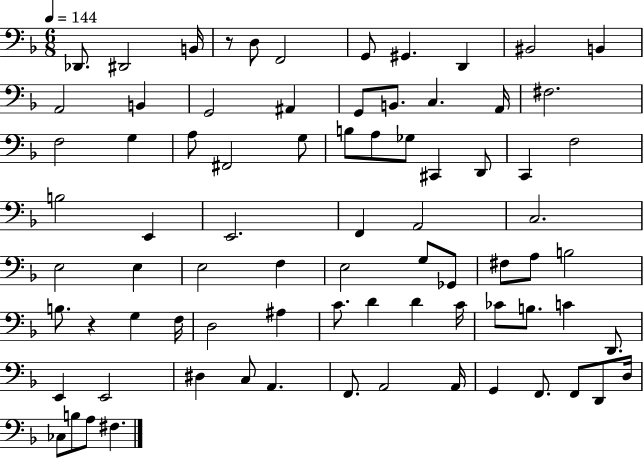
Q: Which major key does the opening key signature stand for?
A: F major